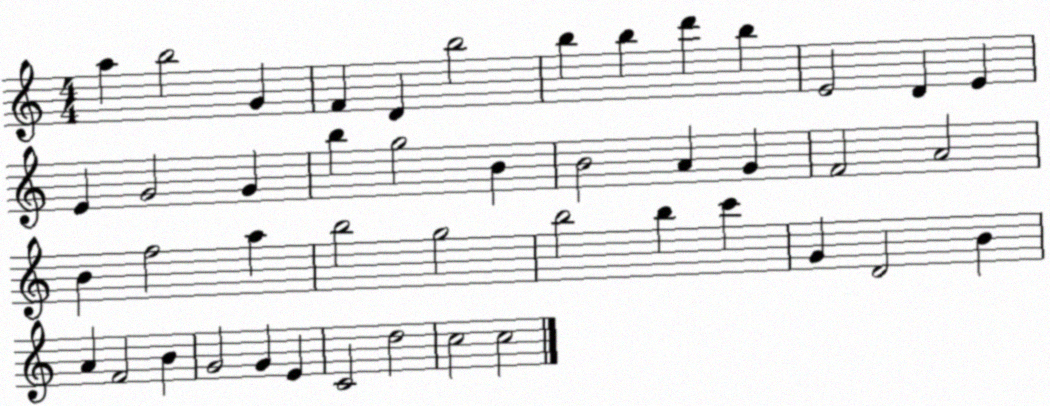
X:1
T:
M:4/4
L:1/8
K:C
a2 b4 G2 | F2 D2 b4 | b2 b2 d'2 b2 | E4 D2 E2 |
E2 G4 G2 | b2 g4 B2 | B4 A2 G2 | F4 A4 |
B2 f4 a2 | b4 g4 | b4 b2 c'2 | G2 D4 B2 |
A2 F4 B2 | G4 G2 E2 | C4 d4 | c4 c4 |]